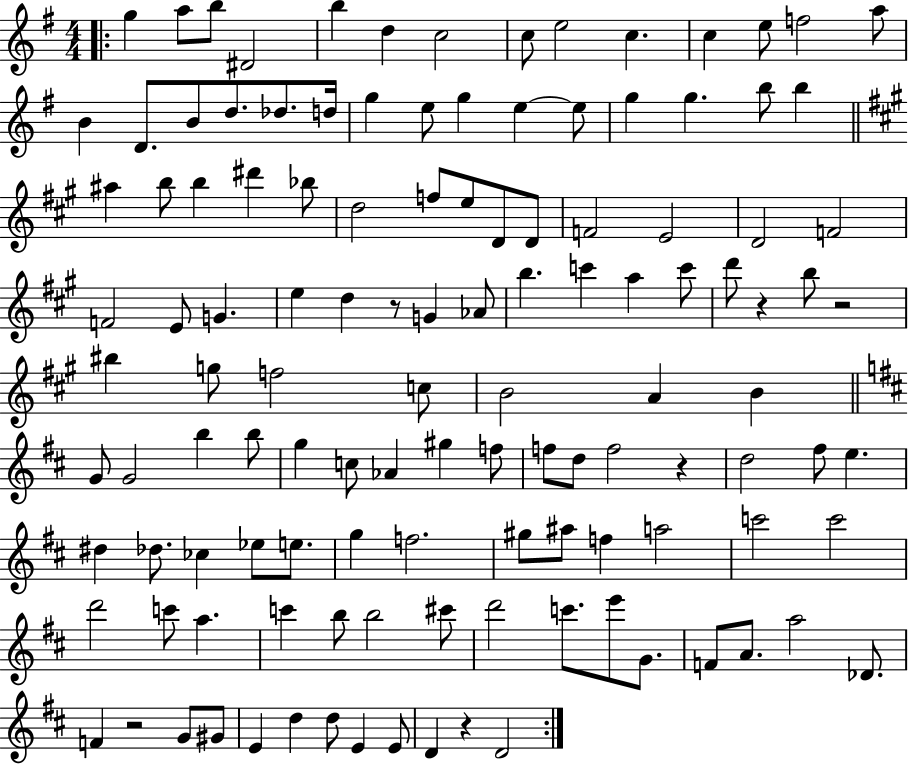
{
  \clef treble
  \numericTimeSignature
  \time 4/4
  \key g \major
  \repeat volta 2 { \bar ".|:" g''4 a''8 b''8 dis'2 | b''4 d''4 c''2 | c''8 e''2 c''4. | c''4 e''8 f''2 a''8 | \break b'4 d'8. b'8 d''8. des''8. d''16 | g''4 e''8 g''4 e''4~ e''8 | g''4 g''4. b''8 b''4 | \bar "||" \break \key a \major ais''4 b''8 b''4 dis'''4 bes''8 | d''2 f''8 e''8 d'8 d'8 | f'2 e'2 | d'2 f'2 | \break f'2 e'8 g'4. | e''4 d''4 r8 g'4 aes'8 | b''4. c'''4 a''4 c'''8 | d'''8 r4 b''8 r2 | \break bis''4 g''8 f''2 c''8 | b'2 a'4 b'4 | \bar "||" \break \key d \major g'8 g'2 b''4 b''8 | g''4 c''8 aes'4 gis''4 f''8 | f''8 d''8 f''2 r4 | d''2 fis''8 e''4. | \break dis''4 des''8. ces''4 ees''8 e''8. | g''4 f''2. | gis''8 ais''8 f''4 a''2 | c'''2 c'''2 | \break d'''2 c'''8 a''4. | c'''4 b''8 b''2 cis'''8 | d'''2 c'''8. e'''8 g'8. | f'8 a'8. a''2 des'8. | \break f'4 r2 g'8 gis'8 | e'4 d''4 d''8 e'4 e'8 | d'4 r4 d'2 | }
}